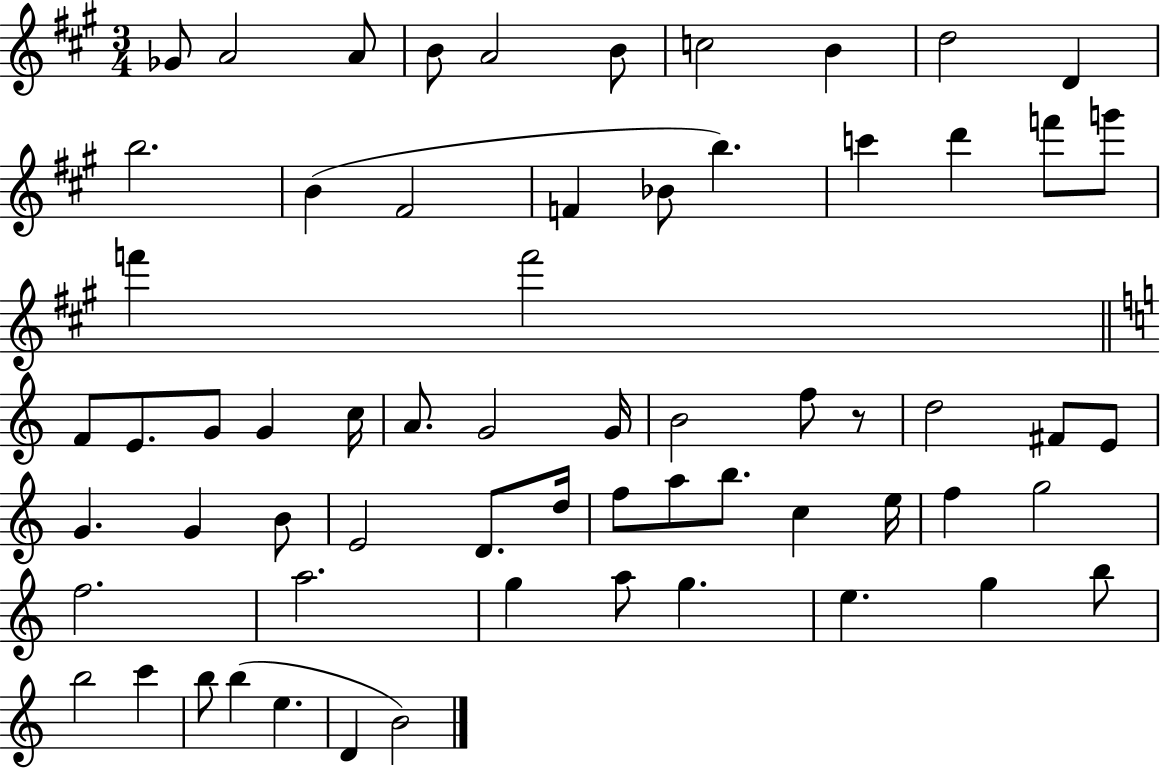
{
  \clef treble
  \numericTimeSignature
  \time 3/4
  \key a \major
  ges'8 a'2 a'8 | b'8 a'2 b'8 | c''2 b'4 | d''2 d'4 | \break b''2. | b'4( fis'2 | f'4 bes'8 b''4.) | c'''4 d'''4 f'''8 g'''8 | \break f'''4 f'''2 | \bar "||" \break \key c \major f'8 e'8. g'8 g'4 c''16 | a'8. g'2 g'16 | b'2 f''8 r8 | d''2 fis'8 e'8 | \break g'4. g'4 b'8 | e'2 d'8. d''16 | f''8 a''8 b''8. c''4 e''16 | f''4 g''2 | \break f''2. | a''2. | g''4 a''8 g''4. | e''4. g''4 b''8 | \break b''2 c'''4 | b''8 b''4( e''4. | d'4 b'2) | \bar "|."
}